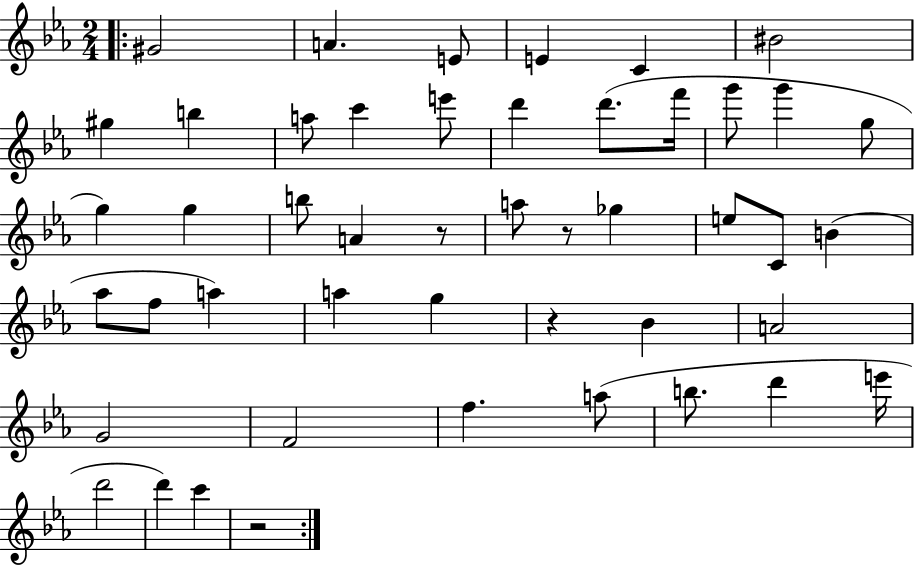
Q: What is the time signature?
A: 2/4